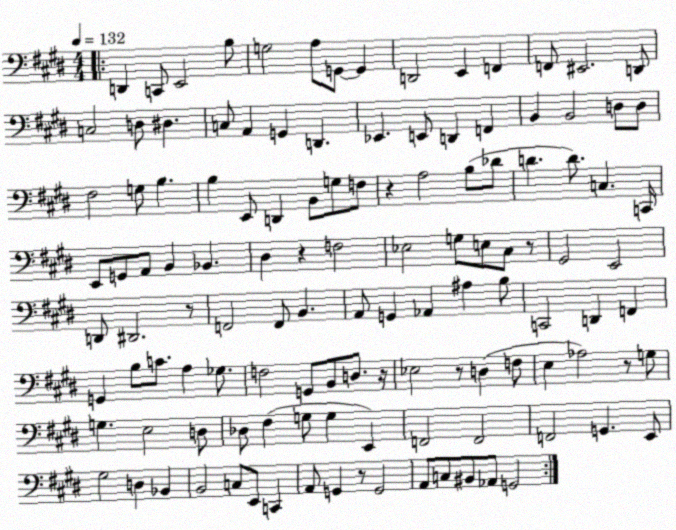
X:1
T:
M:4/4
L:1/8
Q:1/4=132
K:E clef=bass
|: =D,,2 =C,, E,,4 B, | =G,4 A, =G,,- =G,,2 | =D,,4 E,,2 =F,,2 | =F,, ^E,,6 =D,, |
=C,4 =D, ^D,3 | =C, A,,2 =G,,2 =D,,3 | _E,,3 =E,, =D,,2 =F,,2 | B,,2 B,,4 =D, =D, |
F,4 =G, B,3 | B,2 E,, =D,,2 B,, =G, =F, | z2 A,4 (B, _D | =D3 =D3/2) =C,3 =C,,/2 |
E,, =G,, A,, B,,2 _B,,3 | D,2 z2 =F,4 | _E,4 =G, =E, C, z | G,,4 E,,4 |
=D,, ^D,,6 z | =F,,4 =F,, B,,3 | A,, =G,,2 _A,,2 ^A,2 B, | =C,,4 =D,,2 =F,,2 |
=G,,2 B, =C3/2 A,2 _G,3/2 | =F,4 =G,, B,, =D,3/2 z/2 | _E,4 z (=D,2 =F, | E,2 _A,4) z =G, |
=G,3 E,4 =D, | _D, (F,2 =G, =G,2 E,,2) | =F,,4 =F,,4 | =F,,4 =G,,3 E,, |
G,4 =D,2 _B,,2 | B,,4 =C, E,, =C,,2 | A,, =G,,2 z =G,,4 | A,, =C, ^B,, _A,, =G,,4 :|